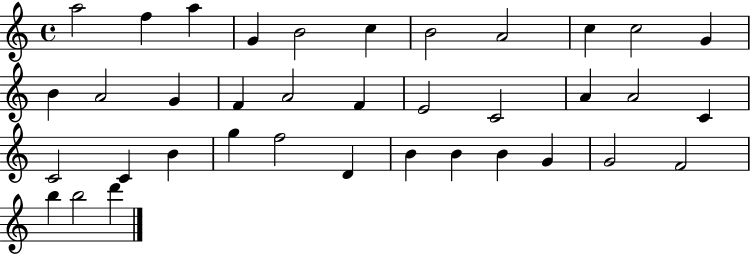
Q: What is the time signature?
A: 4/4